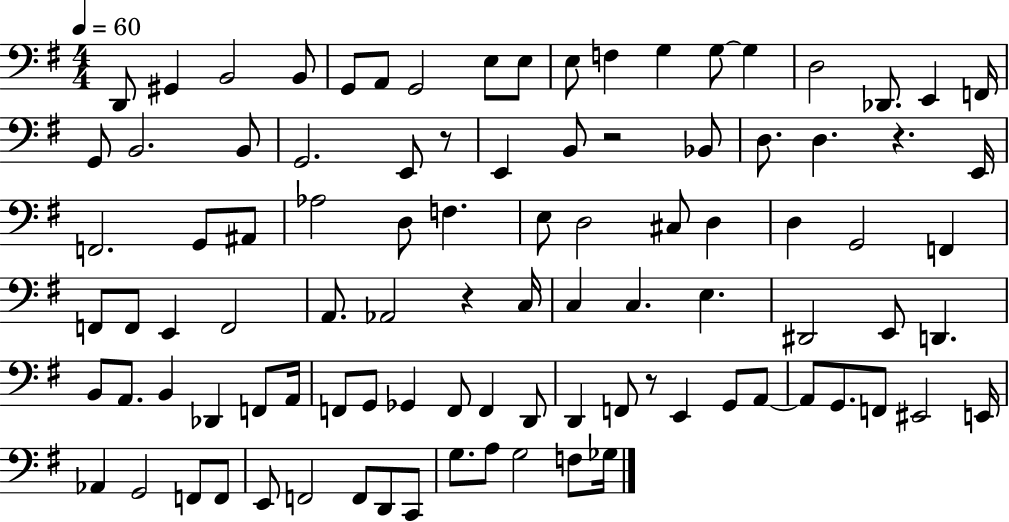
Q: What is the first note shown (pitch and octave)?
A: D2